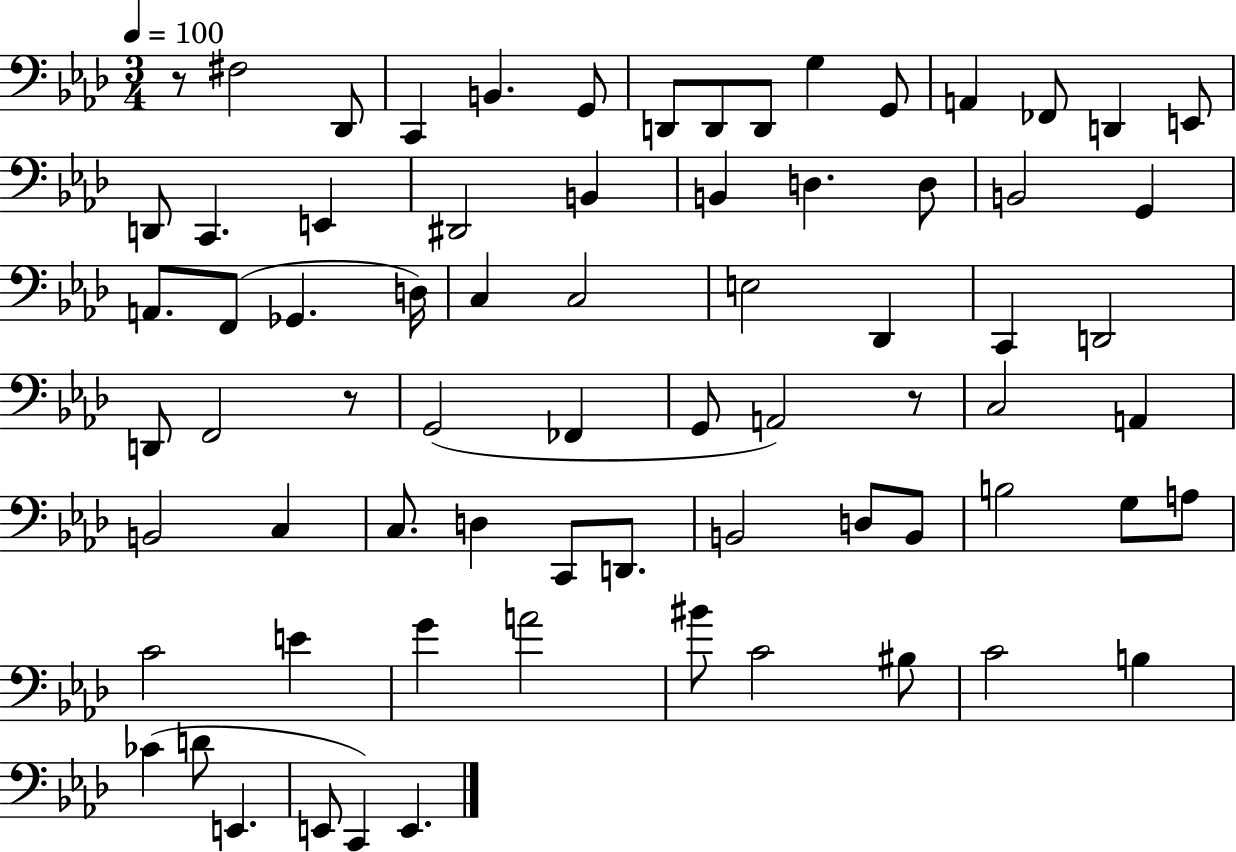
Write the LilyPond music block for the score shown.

{
  \clef bass
  \numericTimeSignature
  \time 3/4
  \key aes \major
  \tempo 4 = 100
  r8 fis2 des,8 | c,4 b,4. g,8 | d,8 d,8 d,8 g4 g,8 | a,4 fes,8 d,4 e,8 | \break d,8 c,4. e,4 | dis,2 b,4 | b,4 d4. d8 | b,2 g,4 | \break a,8. f,8( ges,4. d16) | c4 c2 | e2 des,4 | c,4 d,2 | \break d,8 f,2 r8 | g,2( fes,4 | g,8 a,2) r8 | c2 a,4 | \break b,2 c4 | c8. d4 c,8 d,8. | b,2 d8 b,8 | b2 g8 a8 | \break c'2 e'4 | g'4 a'2 | bis'8 c'2 bis8 | c'2 b4 | \break ces'4( d'8 e,4. | e,8 c,4) e,4. | \bar "|."
}